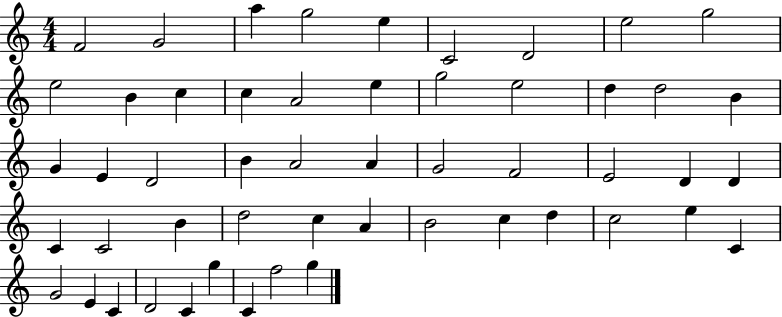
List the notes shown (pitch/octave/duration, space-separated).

F4/h G4/h A5/q G5/h E5/q C4/h D4/h E5/h G5/h E5/h B4/q C5/q C5/q A4/h E5/q G5/h E5/h D5/q D5/h B4/q G4/q E4/q D4/h B4/q A4/h A4/q G4/h F4/h E4/h D4/q D4/q C4/q C4/h B4/q D5/h C5/q A4/q B4/h C5/q D5/q C5/h E5/q C4/q G4/h E4/q C4/q D4/h C4/q G5/q C4/q F5/h G5/q